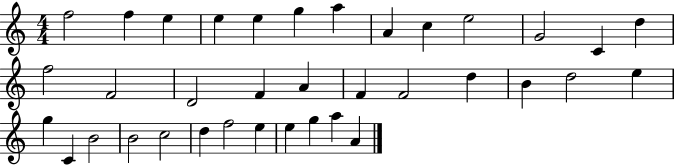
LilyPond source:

{
  \clef treble
  \numericTimeSignature
  \time 4/4
  \key c \major
  f''2 f''4 e''4 | e''4 e''4 g''4 a''4 | a'4 c''4 e''2 | g'2 c'4 d''4 | \break f''2 f'2 | d'2 f'4 a'4 | f'4 f'2 d''4 | b'4 d''2 e''4 | \break g''4 c'4 b'2 | b'2 c''2 | d''4 f''2 e''4 | e''4 g''4 a''4 a'4 | \break \bar "|."
}